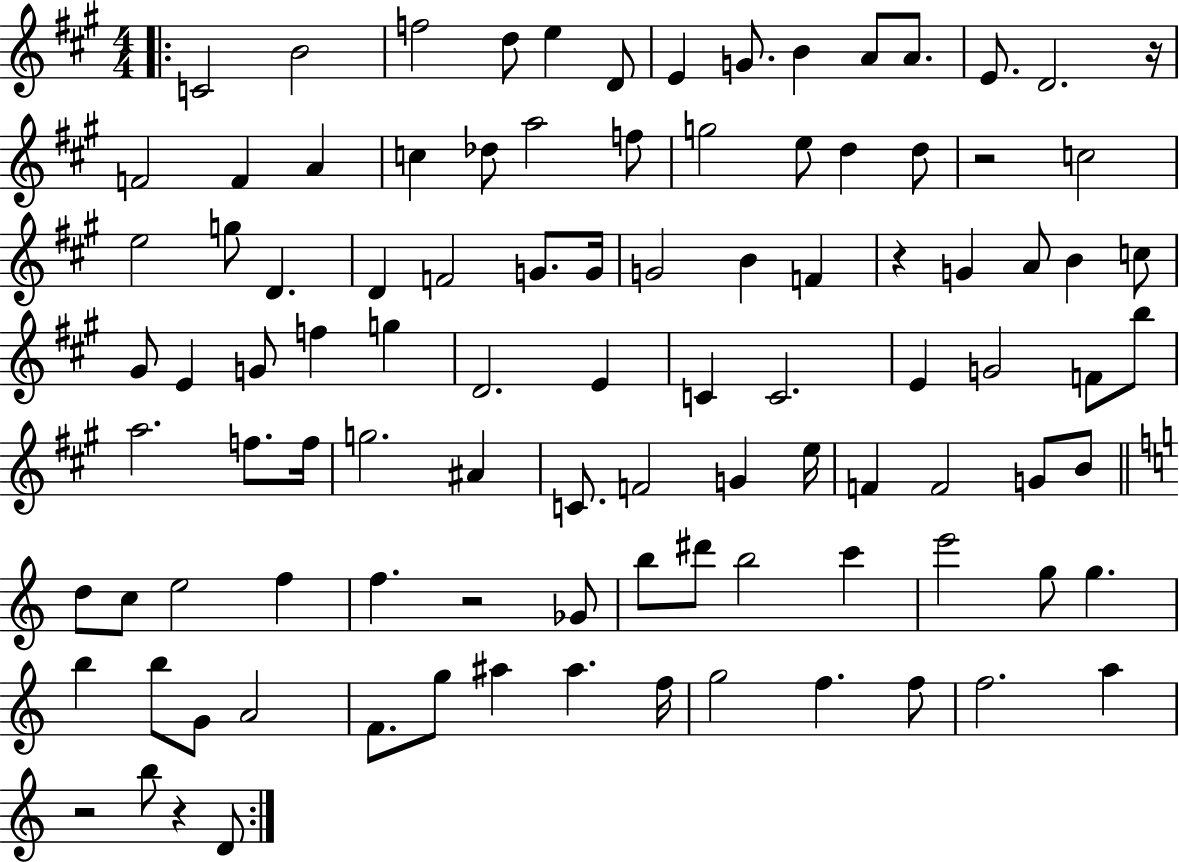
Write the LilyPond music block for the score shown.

{
  \clef treble
  \numericTimeSignature
  \time 4/4
  \key a \major
  \repeat volta 2 { \bar ".|:" c'2 b'2 | f''2 d''8 e''4 d'8 | e'4 g'8. b'4 a'8 a'8. | e'8. d'2. r16 | \break f'2 f'4 a'4 | c''4 des''8 a''2 f''8 | g''2 e''8 d''4 d''8 | r2 c''2 | \break e''2 g''8 d'4. | d'4 f'2 g'8. g'16 | g'2 b'4 f'4 | r4 g'4 a'8 b'4 c''8 | \break gis'8 e'4 g'8 f''4 g''4 | d'2. e'4 | c'4 c'2. | e'4 g'2 f'8 b''8 | \break a''2. f''8. f''16 | g''2. ais'4 | c'8. f'2 g'4 e''16 | f'4 f'2 g'8 b'8 | \break \bar "||" \break \key c \major d''8 c''8 e''2 f''4 | f''4. r2 ges'8 | b''8 dis'''8 b''2 c'''4 | e'''2 g''8 g''4. | \break b''4 b''8 g'8 a'2 | f'8. g''8 ais''4 ais''4. f''16 | g''2 f''4. f''8 | f''2. a''4 | \break r2 b''8 r4 d'8 | }
}